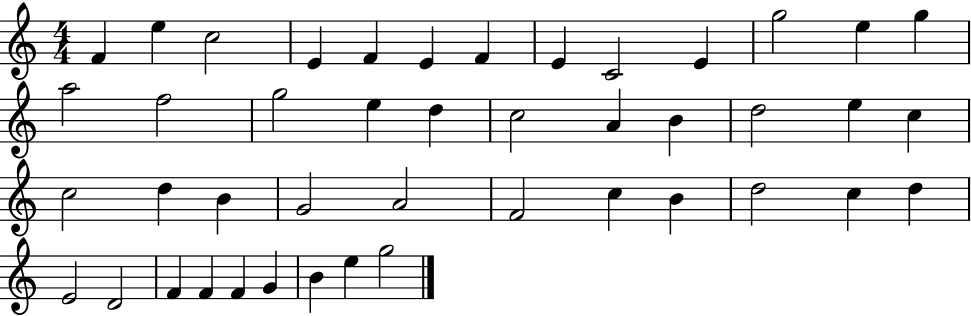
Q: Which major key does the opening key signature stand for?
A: C major